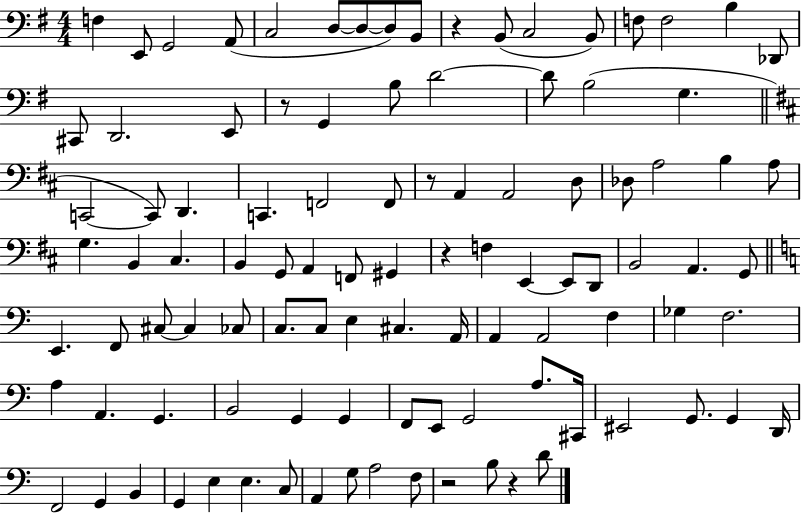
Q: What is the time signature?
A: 4/4